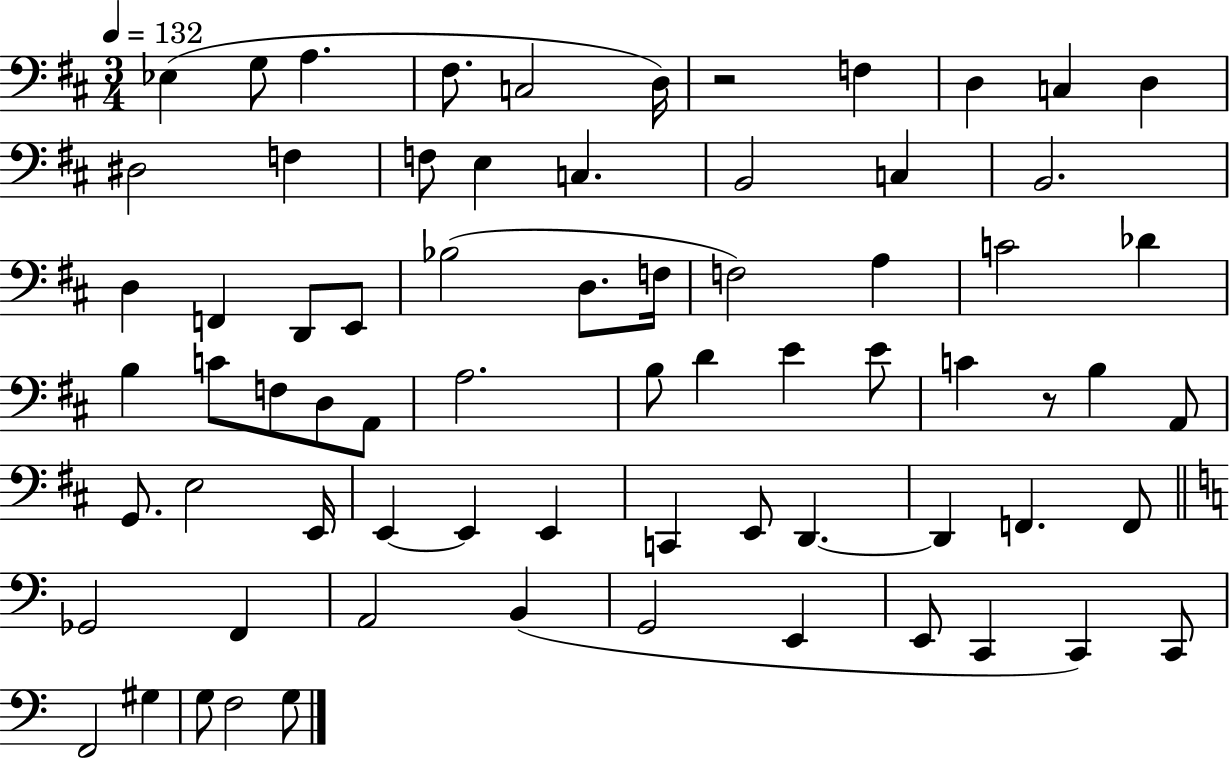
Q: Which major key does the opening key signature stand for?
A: D major